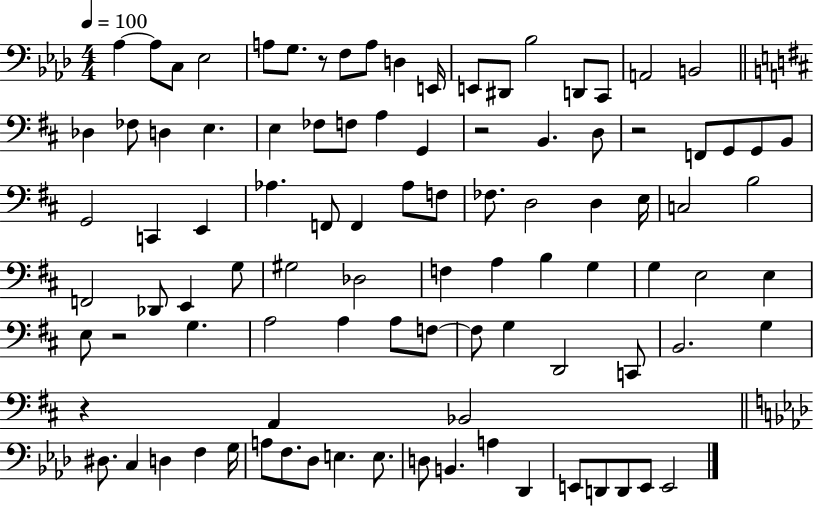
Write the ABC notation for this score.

X:1
T:
M:4/4
L:1/8
Q:1/4=100
K:Ab clef=bass
A,2- A, C, E,4 | =A, G,3/2 z F, =A, =D,2 =E,,/2 | =E,, ^D,, B,4 =D,, C,, | =A,,4 =B,,4 ||
K:Bm clef=bass
_D,2 _F, =D,2 E,3 | E,2 _F, =F, A,2 G,,2 | z4 B,,3 D, | z4 =F,, G,, G,, B,, |
G,,4 =C,,2 E,,2 | _A,3 =F,, =F,,2 _A, =F, | _F,3/2 D,4 D,2 E,/2 | =C,4 B,4 |
=F,,4 _D,, E,,2 G, | ^G,4 _D,4 | =F,2 A,2 B,2 G,2 | G,2 E,4 E,2 |
E, z4 G,3 | A,4 A,2 A, =F,- | =F, G,2 D,,4 =C,, | B,,6 G,2 |
z2 A,,2 _B,,4 ||
K:Ab clef=bass
^D,3/2 C,2 =D,2 F,2 G,/2 | =A, F,3/2 D, =E,3 =E,3/2 | =D, =B,,3 =A,2 _D,,2 | =E,, =D,, =D,, =E,, =E,,4 |]